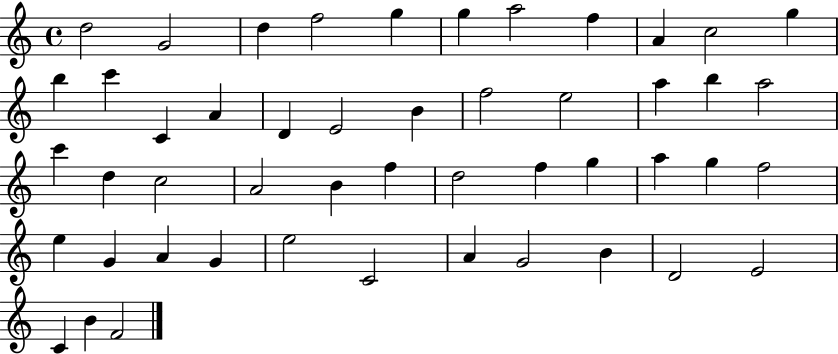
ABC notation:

X:1
T:
M:C
L:1/8
K:C
d4 G4 | d2 f4 g2 | g2 a4 f2 | A2 c4 g2 |
b2 c'2 C2 A2 | D2 E4 B2 | f4 e4 | a2 b2 a4 |
c'2 d2 c4 | A4 B2 f2 | d4 f2 g2 | a2 g2 f4 |
e2 G2 A2 G2 | e4 C4 | A2 G4 B2 | D4 E4 |
C2 B2 F4 |]